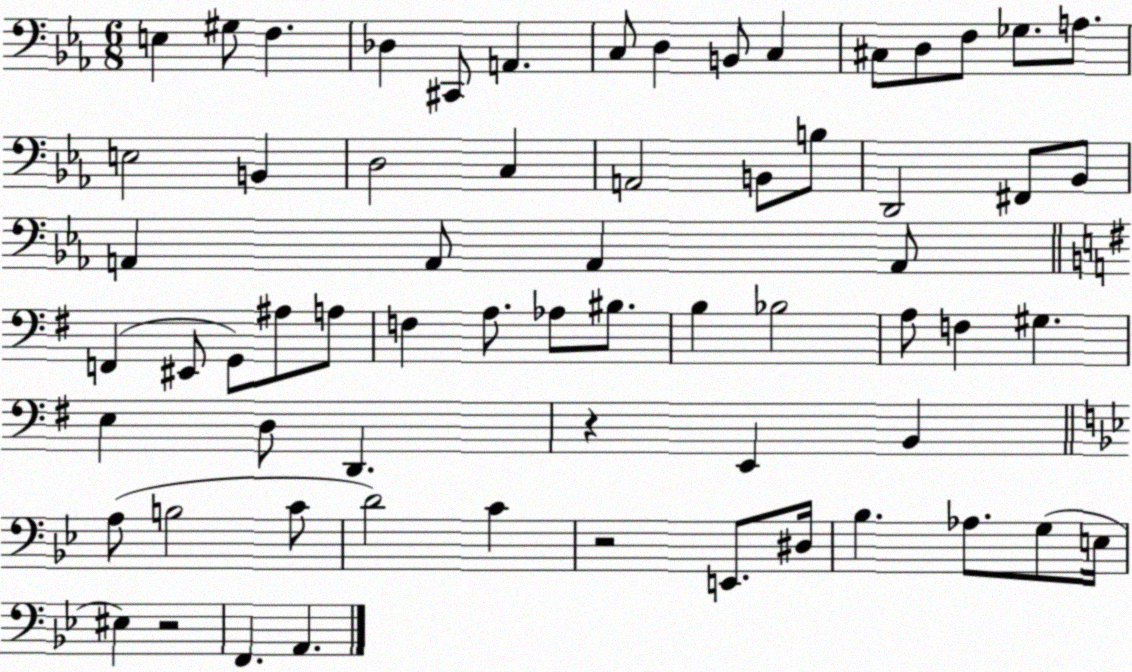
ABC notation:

X:1
T:
M:6/8
L:1/8
K:Eb clef=bass
=E,2 ^G, F,3 | _D,2 ^C,, =A,,3 | C, D,2 =B,, C,2 | ^C, D, F, _G,3/2 =A,3/2 |
=E,4 =B,,2 | D,4 C,2 | =A,,4 =B,, =B, | D,,4 ^F,, B,, |
=A,,2 =A,, =A,,2 =A,, ||
K:G clef=bass
(=F,,2 ^E,, G,,) ^A, =A, | =F,2 A,3/2 _A, ^B,3/2 | B,2 _B,4 | A, =F,2 ^G,3 |
E,2 D, D,,3 | z2 E,,2 B,,2 ||
K:Bb clef=bass
(A, =B,4 C | D4) C2 | z4 =E,,3/2 ^D,/2 | B,3 _A,3/2 (G, =E,/2 |
^E,2) z4 | F,,3 A,,3 |]